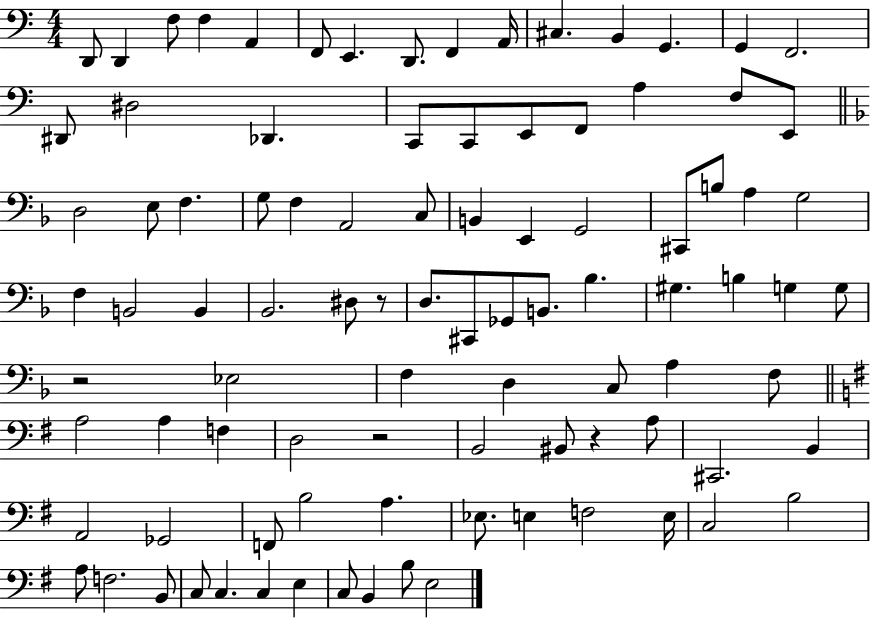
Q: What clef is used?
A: bass